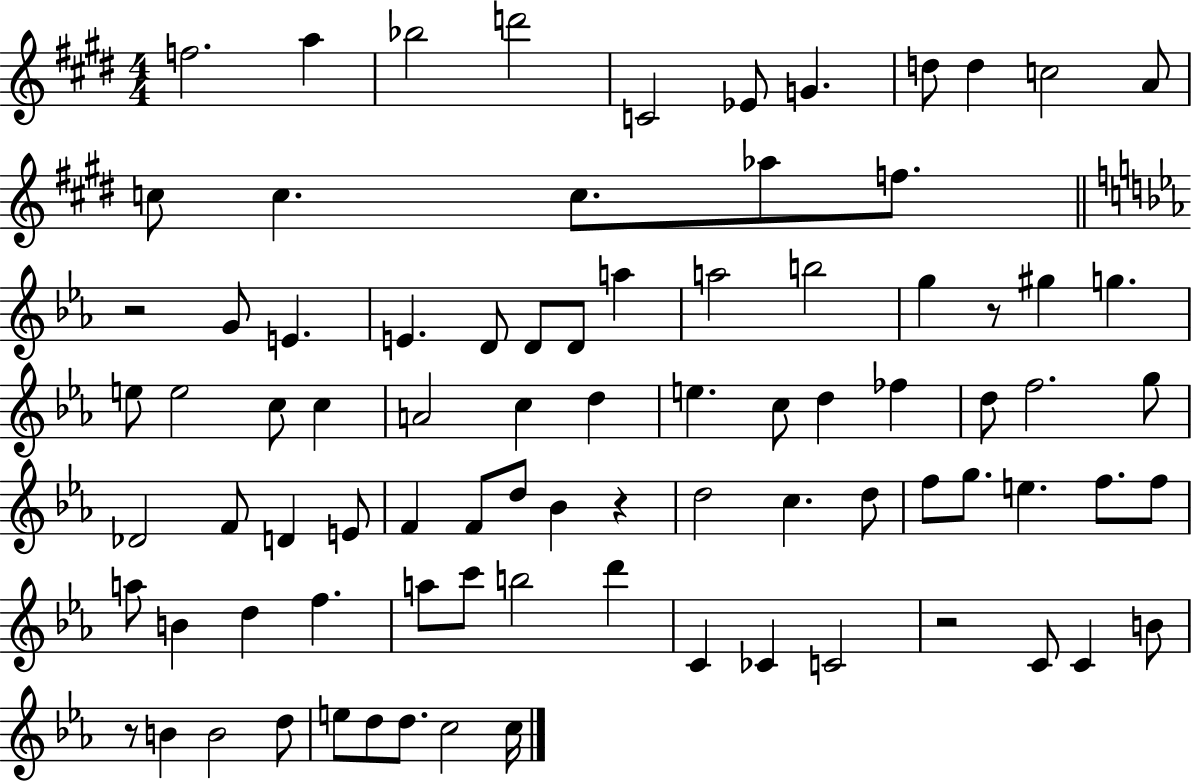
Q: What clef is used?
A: treble